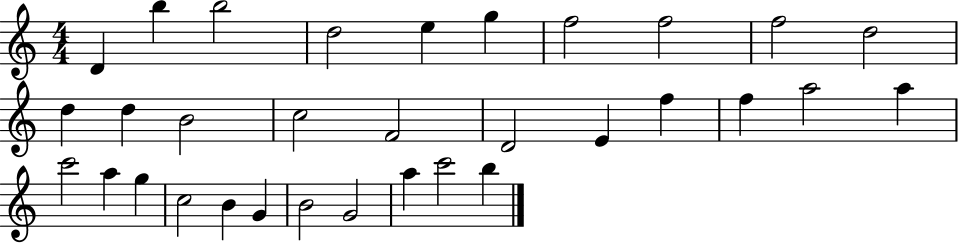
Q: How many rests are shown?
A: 0